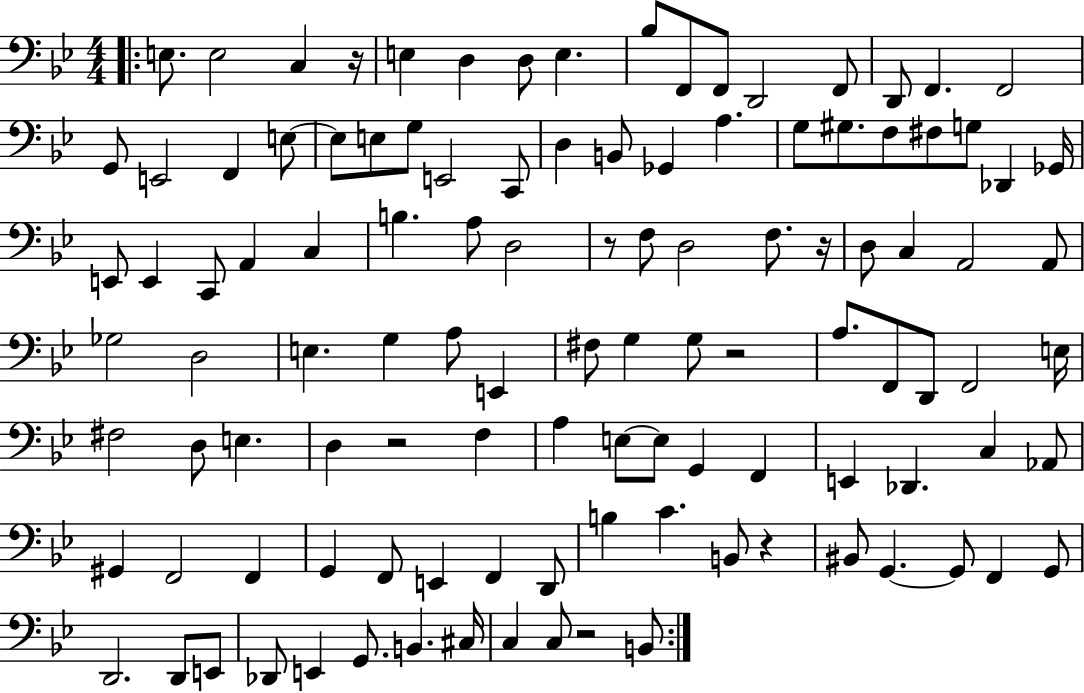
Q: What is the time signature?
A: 4/4